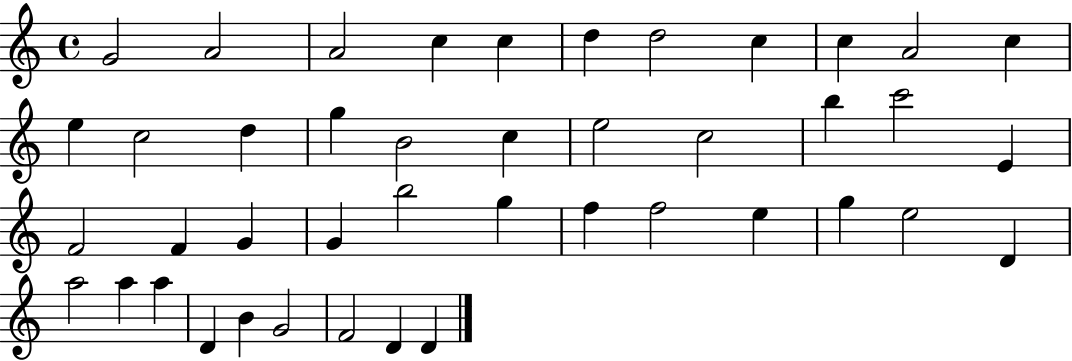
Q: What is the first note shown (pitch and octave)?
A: G4